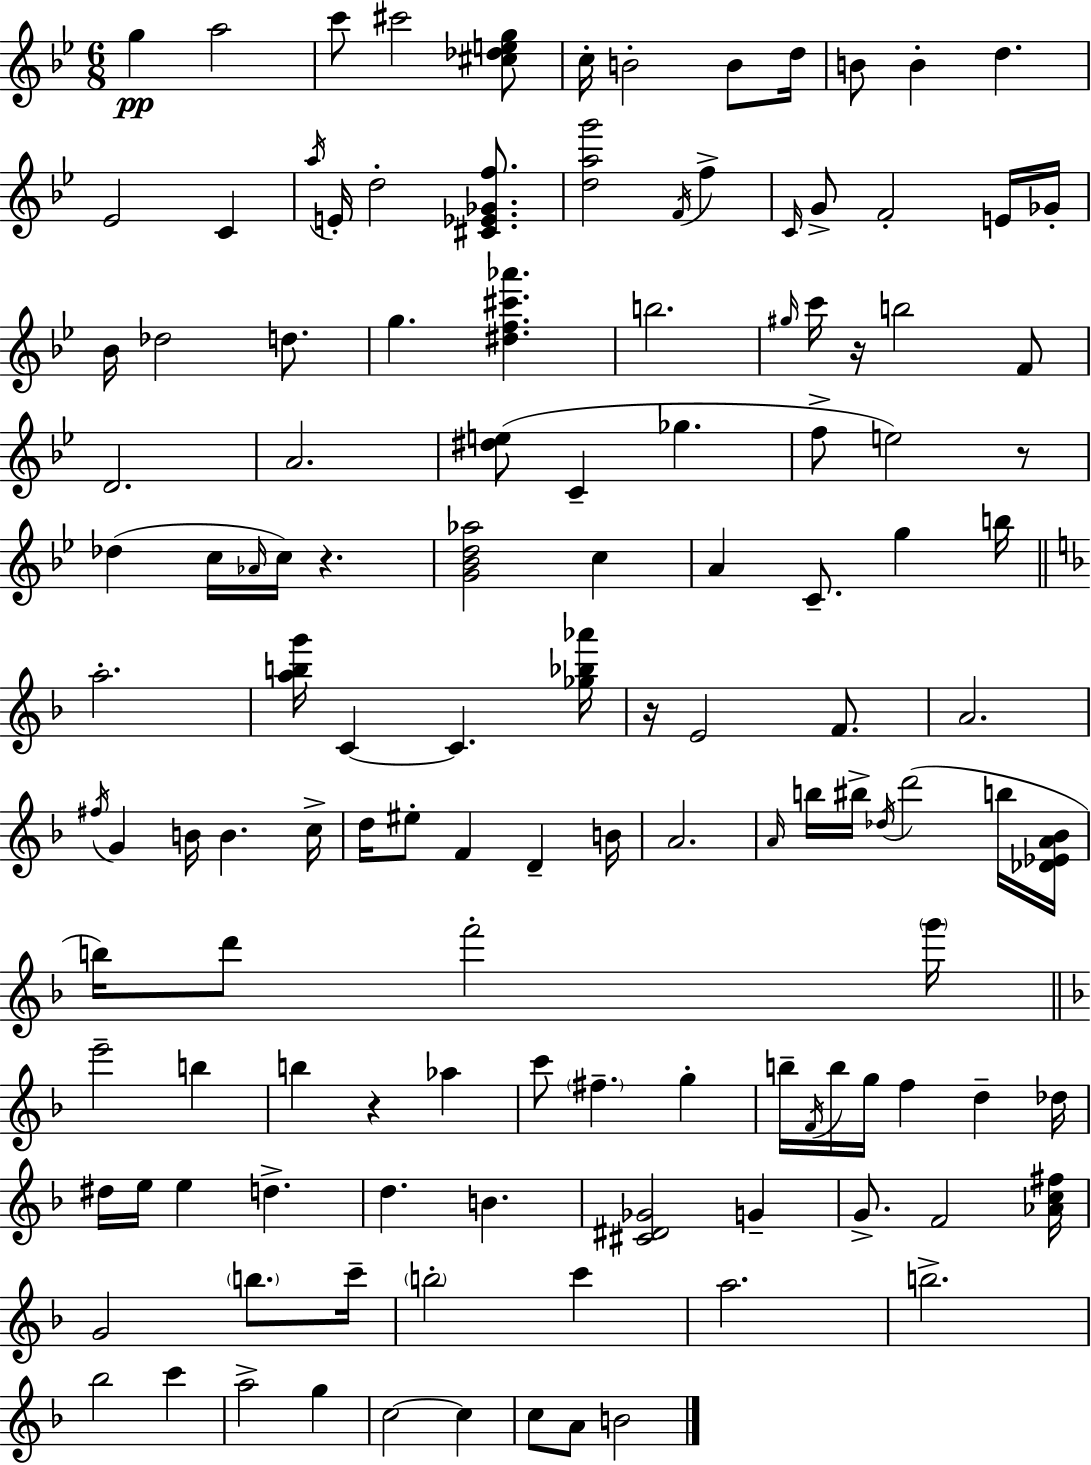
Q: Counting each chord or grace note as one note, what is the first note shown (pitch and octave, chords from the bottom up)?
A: G5